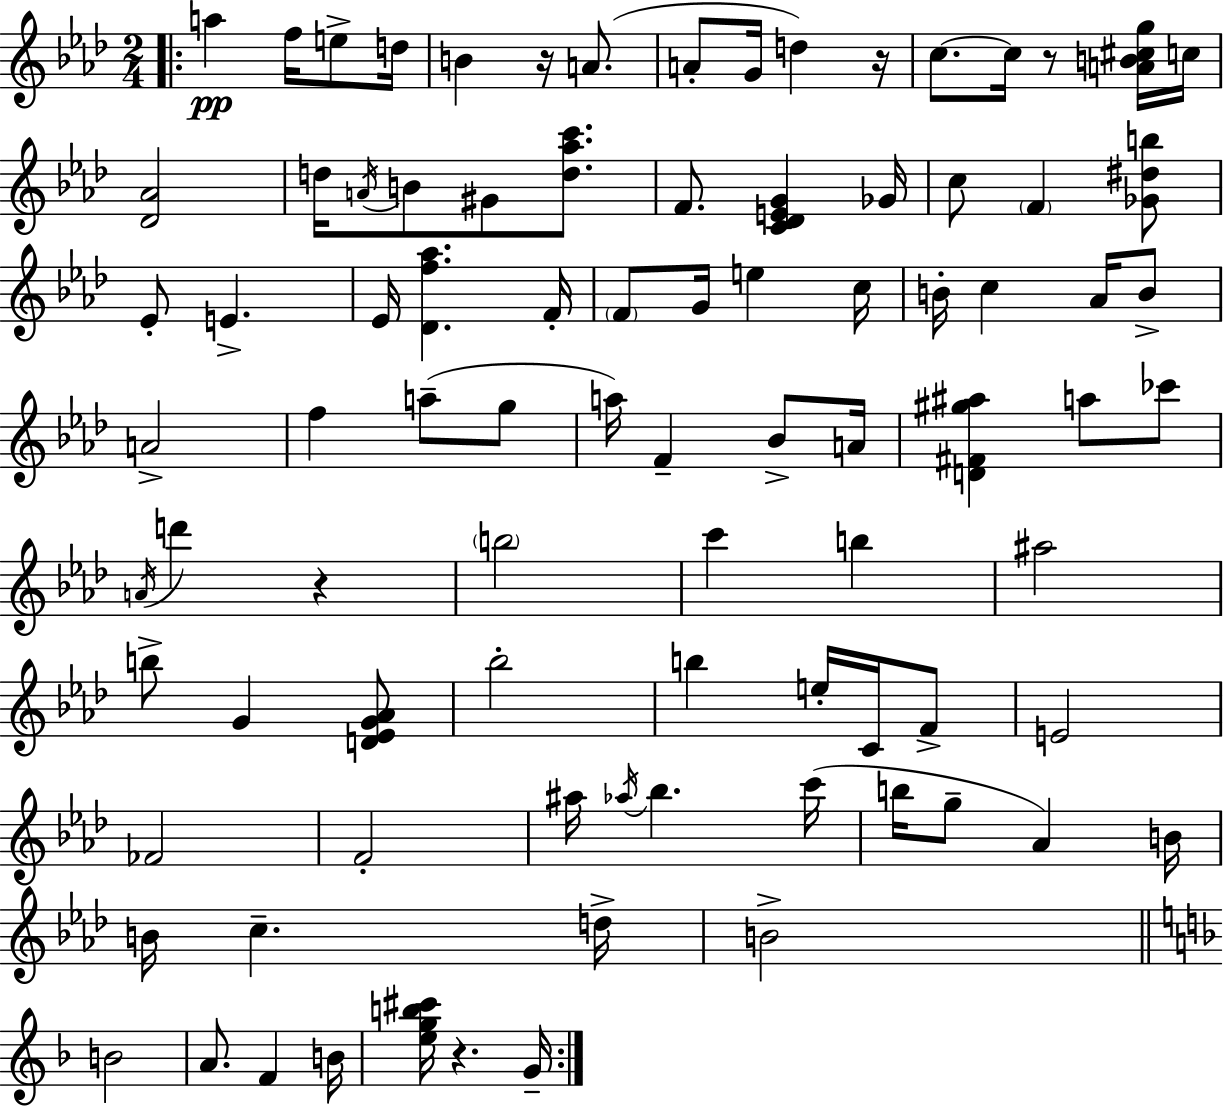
X:1
T:
M:2/4
L:1/8
K:Fm
|: !pp!=a2 f/2 !accent!=e =d/2 | =B2 z/2 (=A3/2 | .=A G/2 =d2) z/2 | c3/2- c/2 z [=A=B^cg]/2 =c/2 |
[DA]4 | =d/2 {/=A/2} =B ^G [=d_ac']3/2 | F3/2 [CD=EG]2 _G/2 | c F2 [_G^d=b] |
.E !accent!=E3 | E/2 [Dfa]3 .F/2 | F G/2 =e2 c/2 | .=B/2 c2 A/2 !accent!=B |
!accent!=A4 | f2 (!tenuto!=a g | =a/2) !tenuto!F2 !accent!B =A/2 | [=D^F^g^a]2 =a _c' |
{/=A/2} =d'2 z2 | =b4 | c'2 =b2 | ^a4 |
!accent!=b G2 [=DEGA] | .b4 | =b2 .=e/2 C/2 !accent!F | =E4 |
_F4 | .F4 | ^a/2 {/_a/2} b3 (c'/2 | =b/2 !tenuto!g A2) =B/2 |
=B/2 !tenuto!c3 !accent!=d/2 | !accent!=B4 ||
K:F
=B4 | A3/2 F2 =B/2 | [eg=b^c']/2 z3 !tenuto!G/2 :|